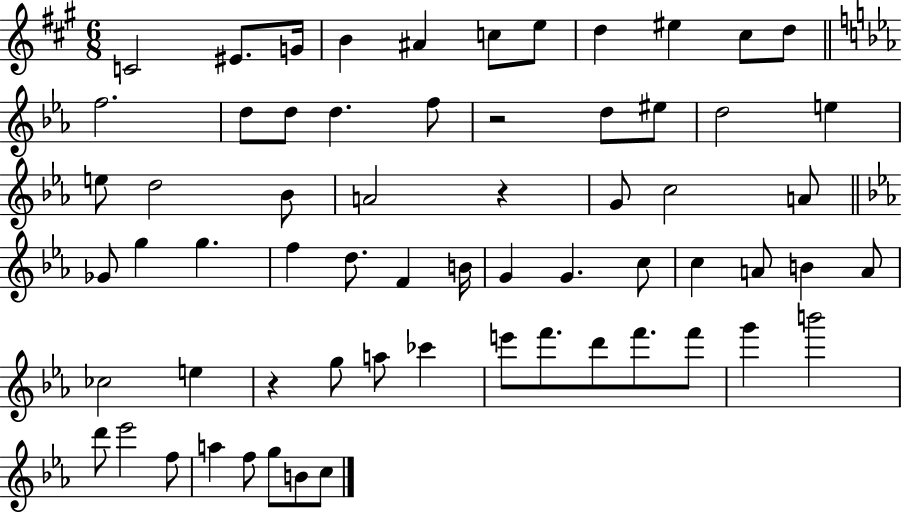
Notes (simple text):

C4/h E#4/e. G4/s B4/q A#4/q C5/e E5/e D5/q E#5/q C#5/e D5/e F5/h. D5/e D5/e D5/q. F5/e R/h D5/e E#5/e D5/h E5/q E5/e D5/h Bb4/e A4/h R/q G4/e C5/h A4/e Gb4/e G5/q G5/q. F5/q D5/e. F4/q B4/s G4/q G4/q. C5/e C5/q A4/e B4/q A4/e Cb5/h E5/q R/q G5/e A5/e Cb6/q E6/e F6/e. D6/e F6/e. F6/e G6/q B6/h D6/e Eb6/h F5/e A5/q F5/e G5/e B4/e C5/e